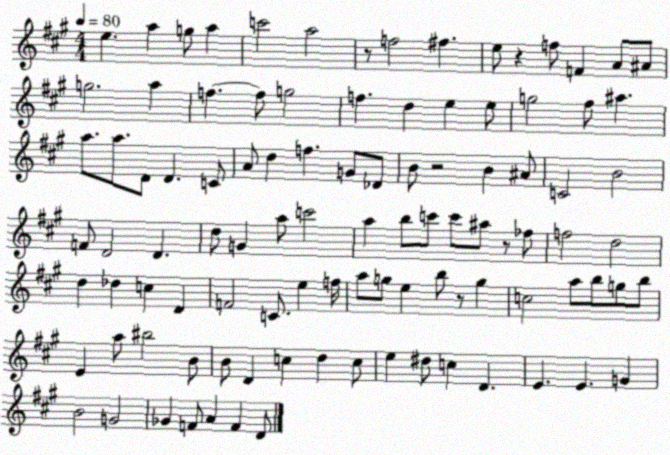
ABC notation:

X:1
T:
M:4/4
L:1/8
Q:1/4=80
K:A
e3 a2 =g a2 | =c'4 a4 | z =f4 ^f3 | e z2 =f =F2 A ^A |
=g6 a2 | =f3- =f =g4 | =f3 d2 e2 e | =g4 f ^a3 |
a3/2 a3/2 D D3 =C | A d2 =f3 =G _D | B z4 B2 ^A | =C4 B4 |
=F D4 D3 | d =G2 a =c'4 | a2 b =c' =c' ^a z _f | =f4 d4 |
d2 _d2 =c2 =D2 | =F4 =C3/2 e2 =f/2 | a =g e2 b z =g2 | =c4 a b =g b |
E2 a ^b4 =B | B D2 =c2 d2 =c | e2 ^d =c2 =D3 | E3 E3 =G2 |
B4 =G4 | _G2 =F A2 =F2 D |]